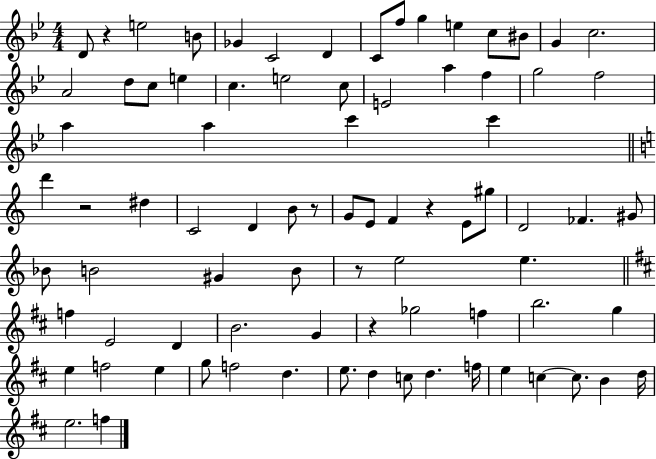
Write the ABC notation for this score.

X:1
T:
M:4/4
L:1/8
K:Bb
D z2 =e4 =B | _G2 C4 D2 | C f g2 =e2 c ^B | G2 c6 |
A4 d c =e2 | c3 =e4 c | =E4 a2 f2 | g4 f4 |
a2 a2 c'2 c'2 ||
K:C
d'2 z4 ^d2 | C4 D2 B z | G E F2 z2 E ^g | D4 _F3 ^G |
_B =B4 ^G2 =B | z e4 e3 ||
K:D
=f2 E4 D2 | B6 G2 | z2 _g4 =f2 | b6 g2 |
e2 =f4 e2 | g =f4 d3 | e3/2 d2 =c d3 =f/2 | e2 =c2- =c3/2 B2 d/2 |
e6 =f2 |]